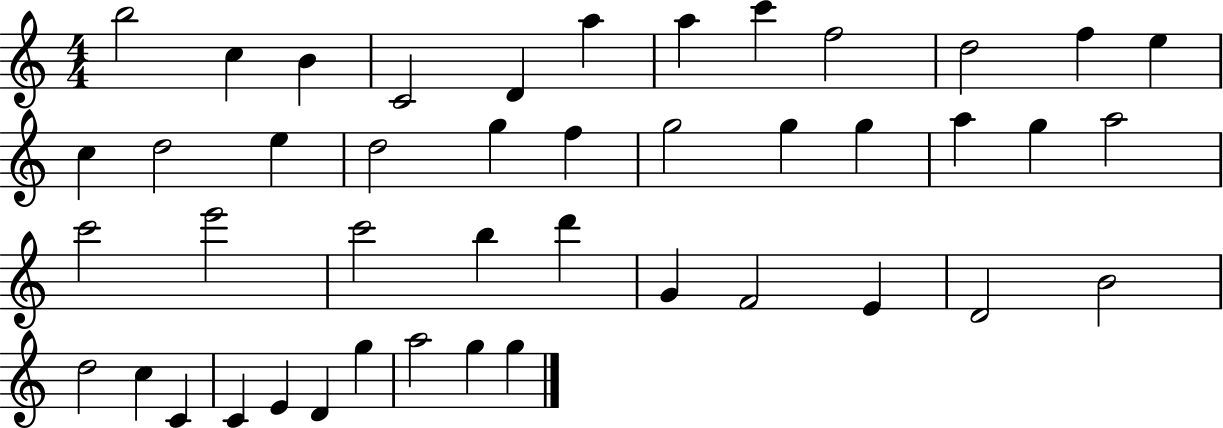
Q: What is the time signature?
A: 4/4